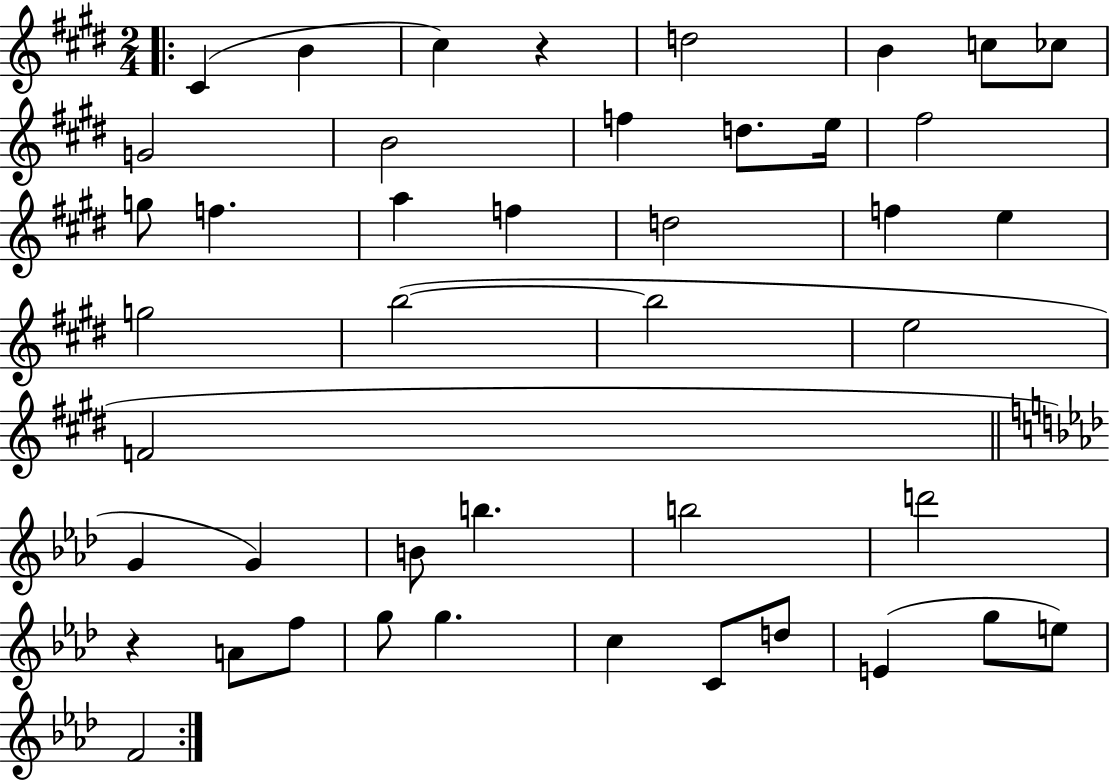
C#4/q B4/q C#5/q R/q D5/h B4/q C5/e Cb5/e G4/h B4/h F5/q D5/e. E5/s F#5/h G5/e F5/q. A5/q F5/q D5/h F5/q E5/q G5/h B5/h B5/h E5/h F4/h G4/q G4/q B4/e B5/q. B5/h D6/h R/q A4/e F5/e G5/e G5/q. C5/q C4/e D5/e E4/q G5/e E5/e F4/h